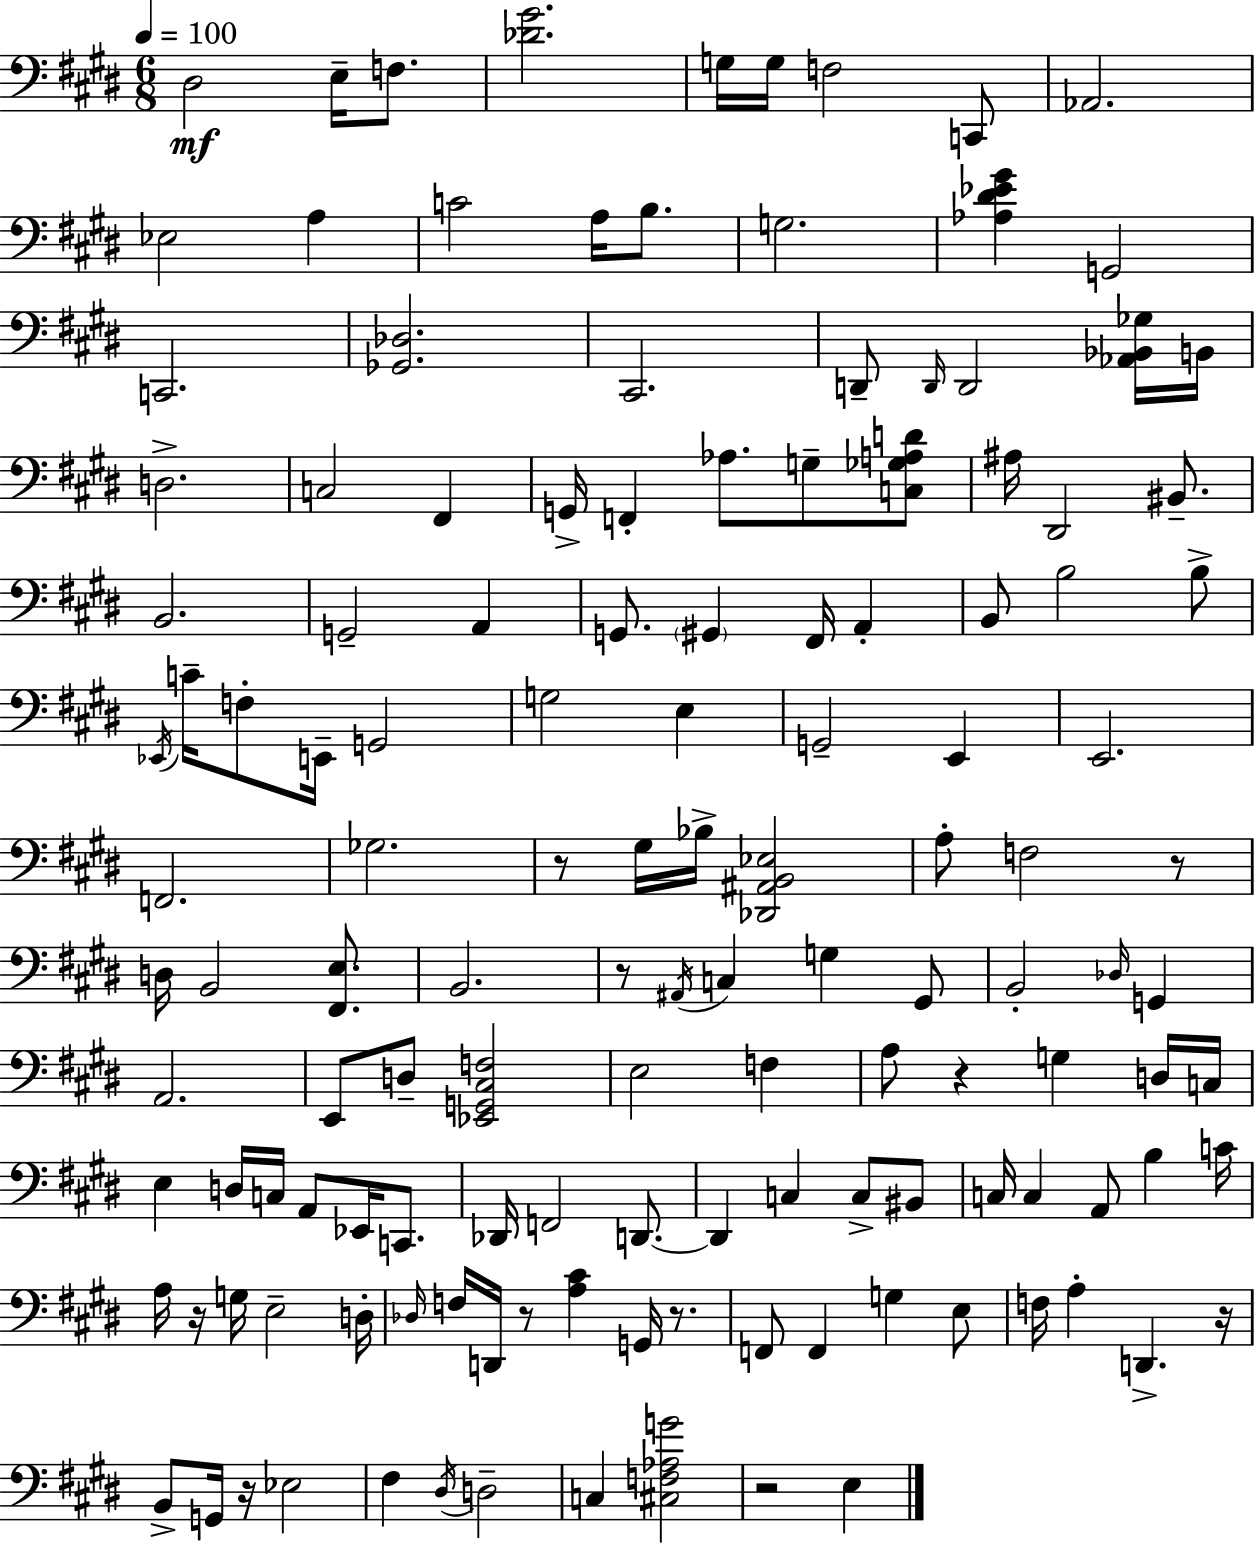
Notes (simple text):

D#3/h E3/s F3/e. [Db4,G#4]/h. G3/s G3/s F3/h C2/e Ab2/h. Eb3/h A3/q C4/h A3/s B3/e. G3/h. [Ab3,D#4,Eb4,G#4]/q G2/h C2/h. [Gb2,Db3]/h. C#2/h. D2/e {D2/s} D2/h [Ab2,Bb2,Gb3]/s B2/s D3/h. C3/h F#2/q G2/s F2/q Ab3/e. G3/e [C3,Gb3,A3,D4]/e A#3/s D#2/h B#2/e. B2/h. G2/h A2/q G2/e. G#2/q F#2/s A2/q B2/e B3/h B3/e {Eb2/s} C4/s F3/e E2/s G2/h G3/h E3/q G2/h E2/q E2/h. F2/h. Gb3/h. R/e G#3/s Bb3/s [Db2,A#2,B2,Eb3]/h A3/e F3/h R/e D3/s B2/h [F#2,E3]/e. B2/h. R/e {A#2/s} C3/q G3/q G#2/e B2/h {Db3/s} G2/q A2/h. E2/e D3/e [Eb2,G2,C#3,F3]/h E3/h F3/q A3/e R/q G3/q D3/s C3/s E3/q D3/s C3/s A2/e Eb2/s C2/e. Db2/s F2/h D2/e. D2/q C3/q C3/e B#2/e C3/s C3/q A2/e B3/q C4/s A3/s R/s G3/s E3/h D3/s {Db3/s} F3/s D2/s R/e [A3,C#4]/q G2/s R/e. F2/e F2/q G3/q E3/e F3/s A3/q D2/q. R/s B2/e G2/s R/s Eb3/h F#3/q {D#3/s} D3/h C3/q [C#3,F3,Ab3,G4]/h R/h E3/q